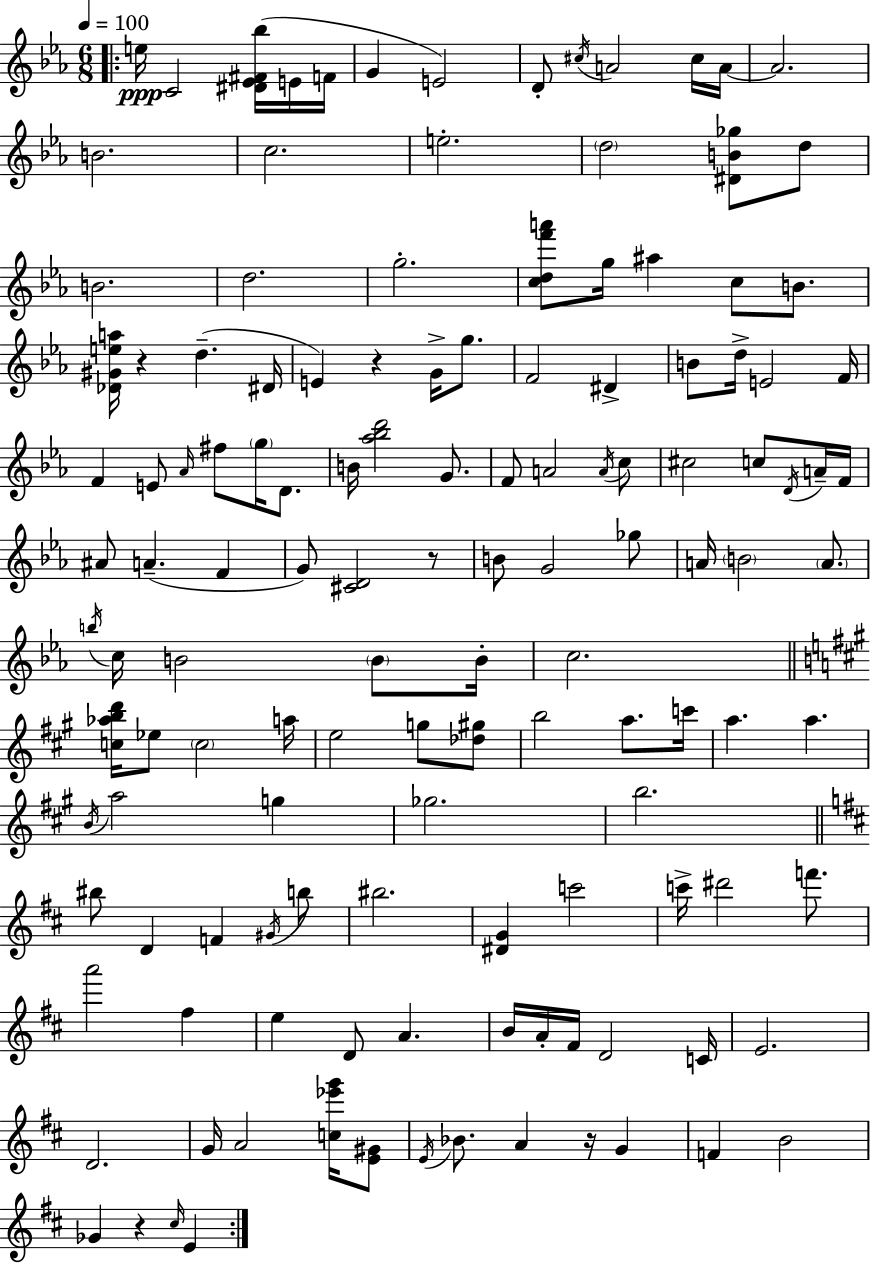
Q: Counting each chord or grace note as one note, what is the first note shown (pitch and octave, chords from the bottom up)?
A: E5